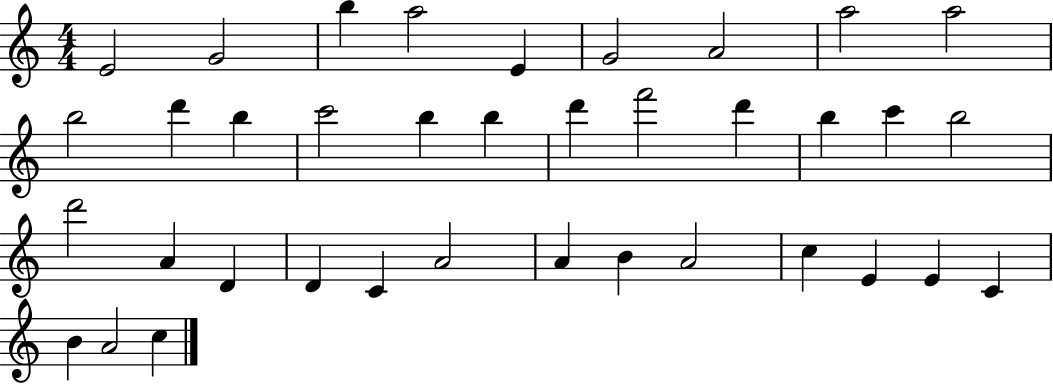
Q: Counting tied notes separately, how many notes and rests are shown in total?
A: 37